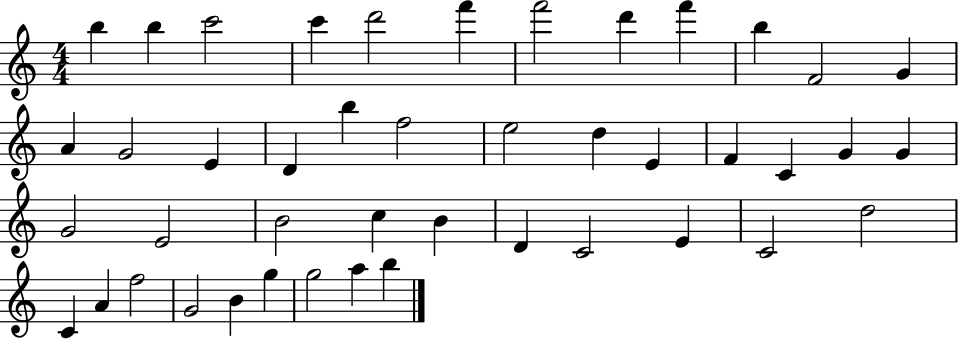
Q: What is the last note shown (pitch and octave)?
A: B5